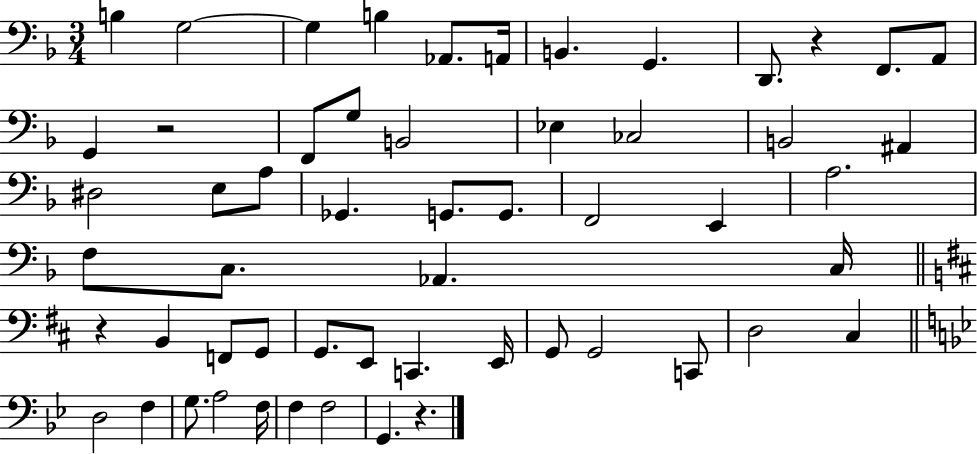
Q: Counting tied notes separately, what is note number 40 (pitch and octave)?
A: G2